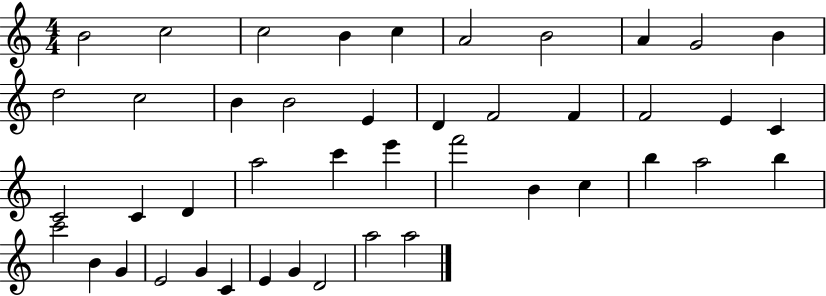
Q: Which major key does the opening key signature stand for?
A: C major